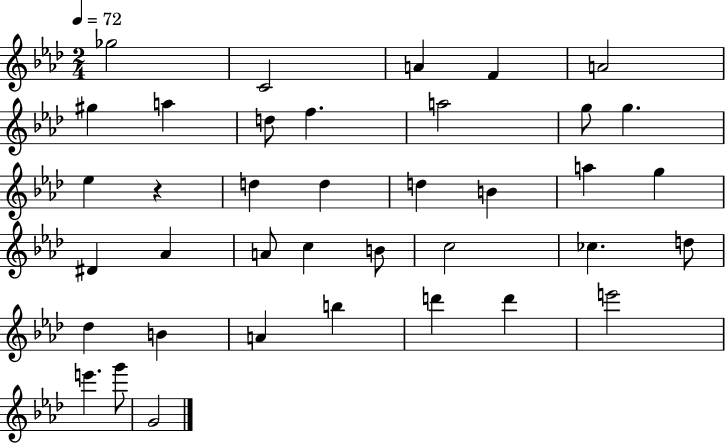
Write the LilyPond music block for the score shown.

{
  \clef treble
  \numericTimeSignature
  \time 2/4
  \key aes \major
  \tempo 4 = 72
  ges''2 | c'2 | a'4 f'4 | a'2 | \break gis''4 a''4 | d''8 f''4. | a''2 | g''8 g''4. | \break ees''4 r4 | d''4 d''4 | d''4 b'4 | a''4 g''4 | \break dis'4 aes'4 | a'8 c''4 b'8 | c''2 | ces''4. d''8 | \break des''4 b'4 | a'4 b''4 | d'''4 d'''4 | e'''2 | \break e'''4. g'''8 | g'2 | \bar "|."
}